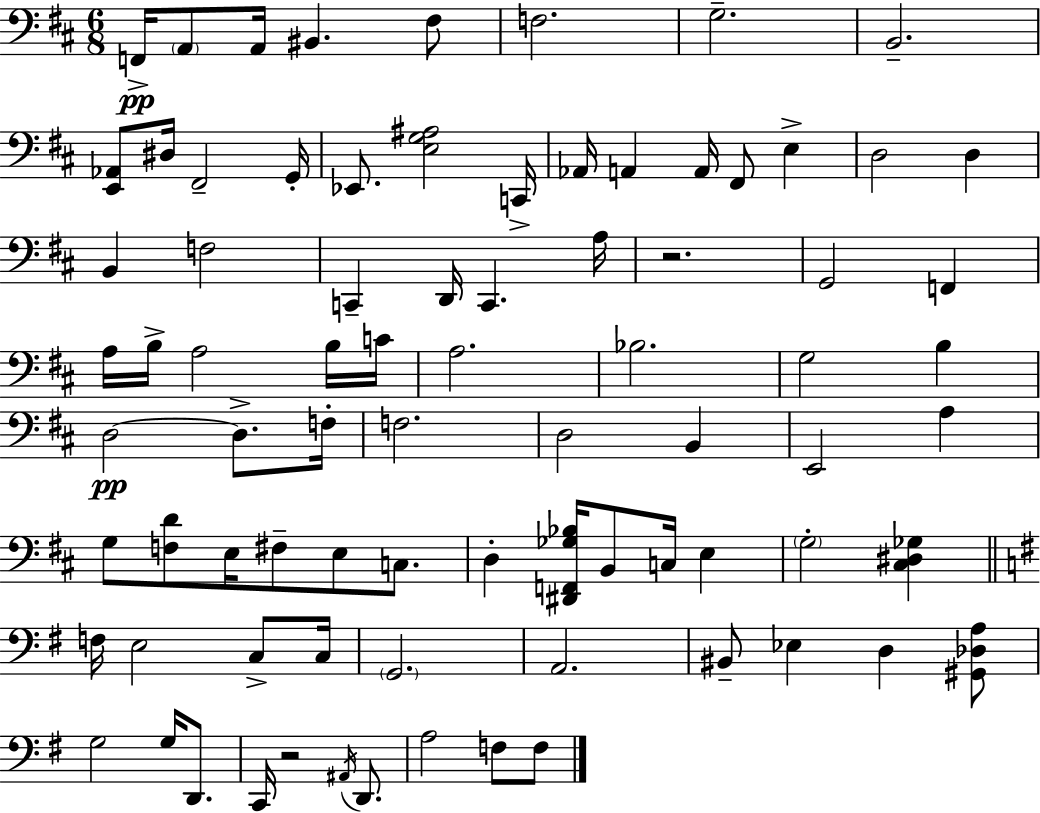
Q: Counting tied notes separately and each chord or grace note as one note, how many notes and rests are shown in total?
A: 81